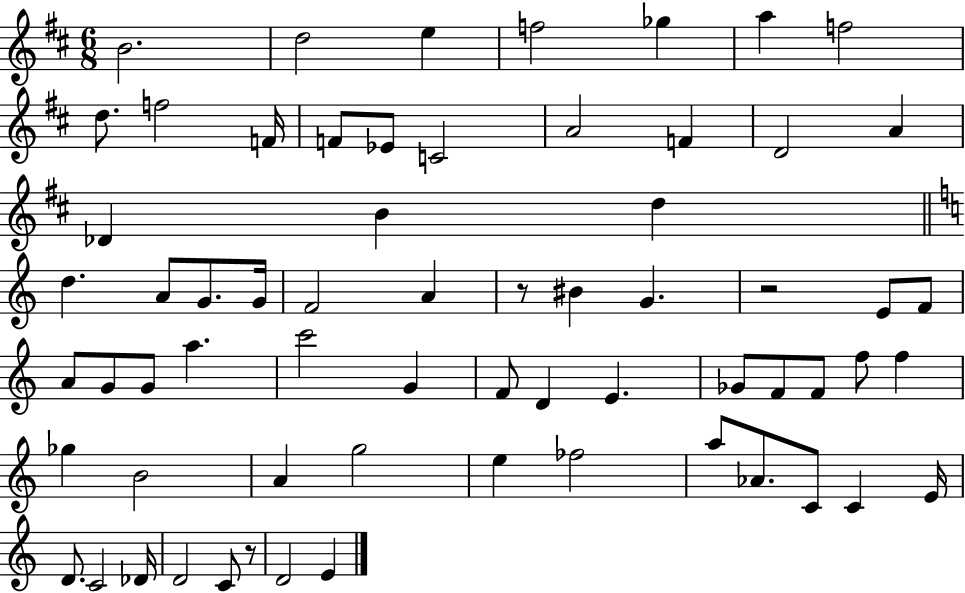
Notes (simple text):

B4/h. D5/h E5/q F5/h Gb5/q A5/q F5/h D5/e. F5/h F4/s F4/e Eb4/e C4/h A4/h F4/q D4/h A4/q Db4/q B4/q D5/q D5/q. A4/e G4/e. G4/s F4/h A4/q R/e B#4/q G4/q. R/h E4/e F4/e A4/e G4/e G4/e A5/q. C6/h G4/q F4/e D4/q E4/q. Gb4/e F4/e F4/e F5/e F5/q Gb5/q B4/h A4/q G5/h E5/q Fb5/h A5/e Ab4/e. C4/e C4/q E4/s D4/e. C4/h Db4/s D4/h C4/e R/e D4/h E4/q